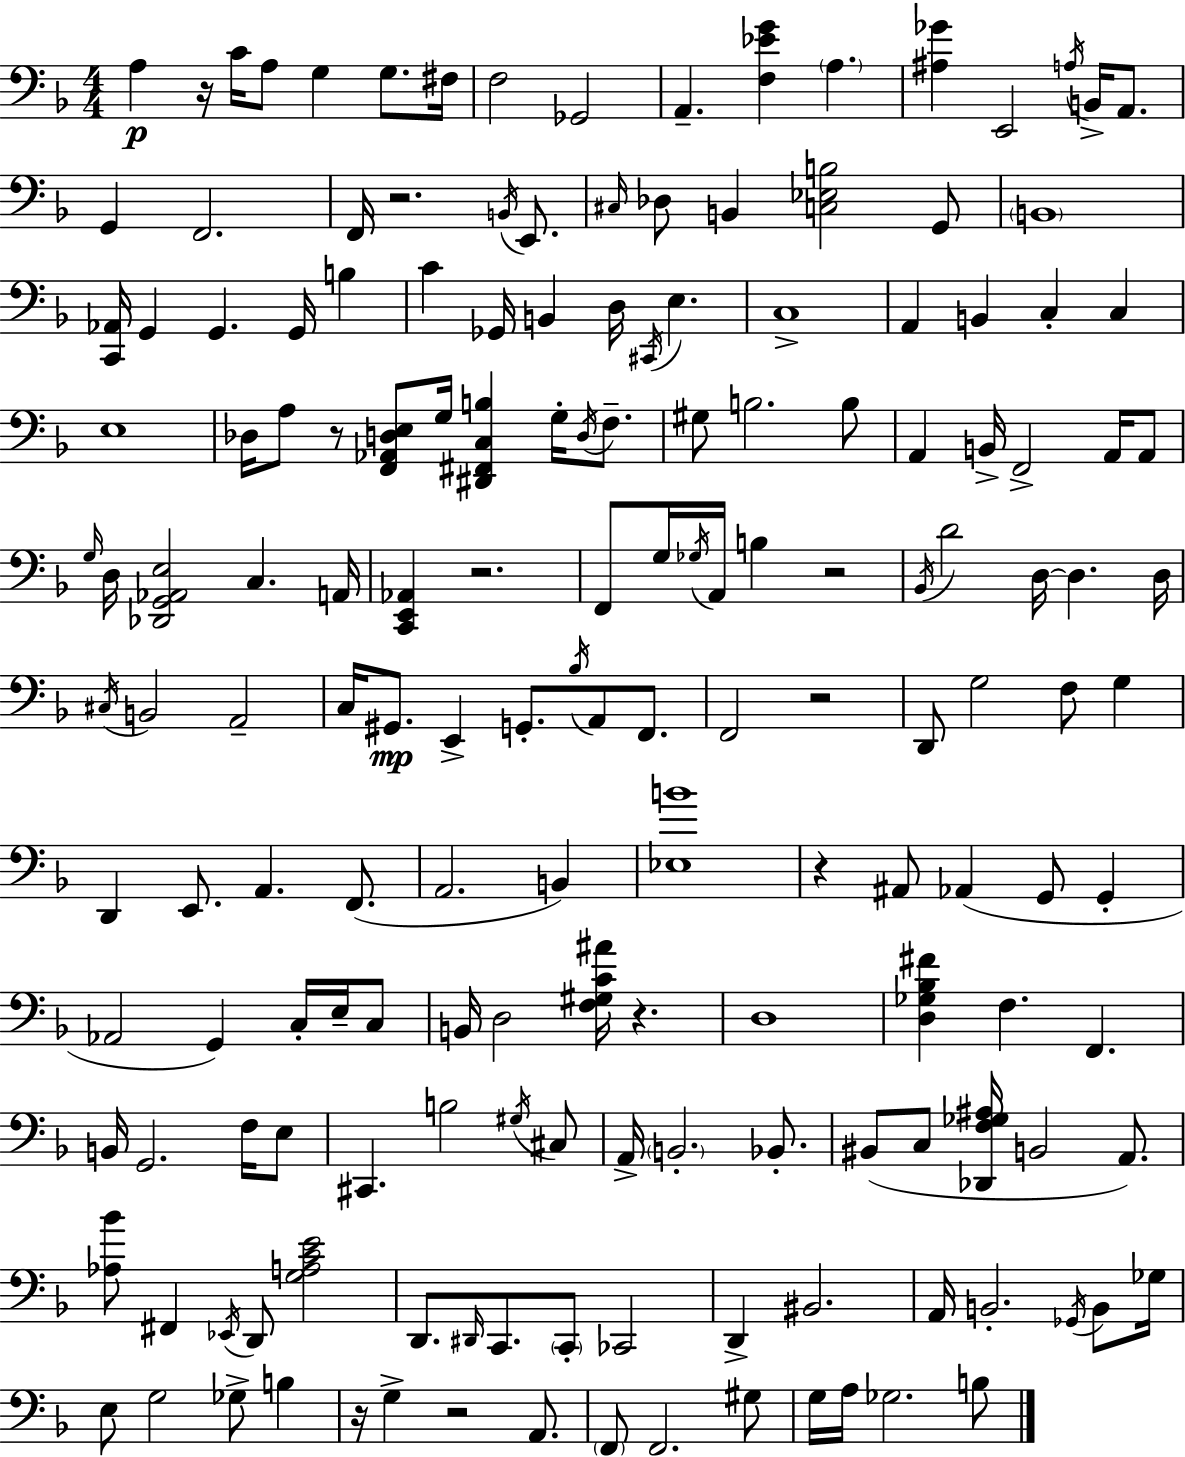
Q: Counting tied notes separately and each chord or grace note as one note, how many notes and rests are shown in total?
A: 170